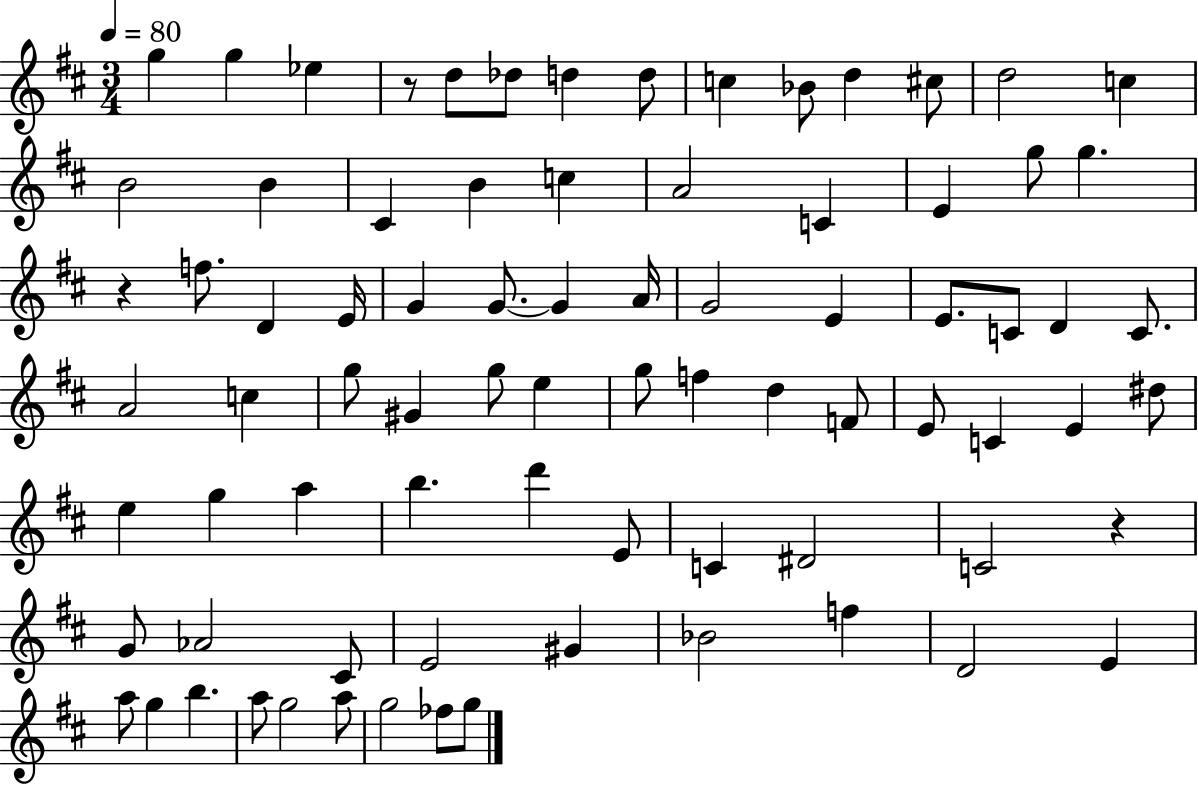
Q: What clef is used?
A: treble